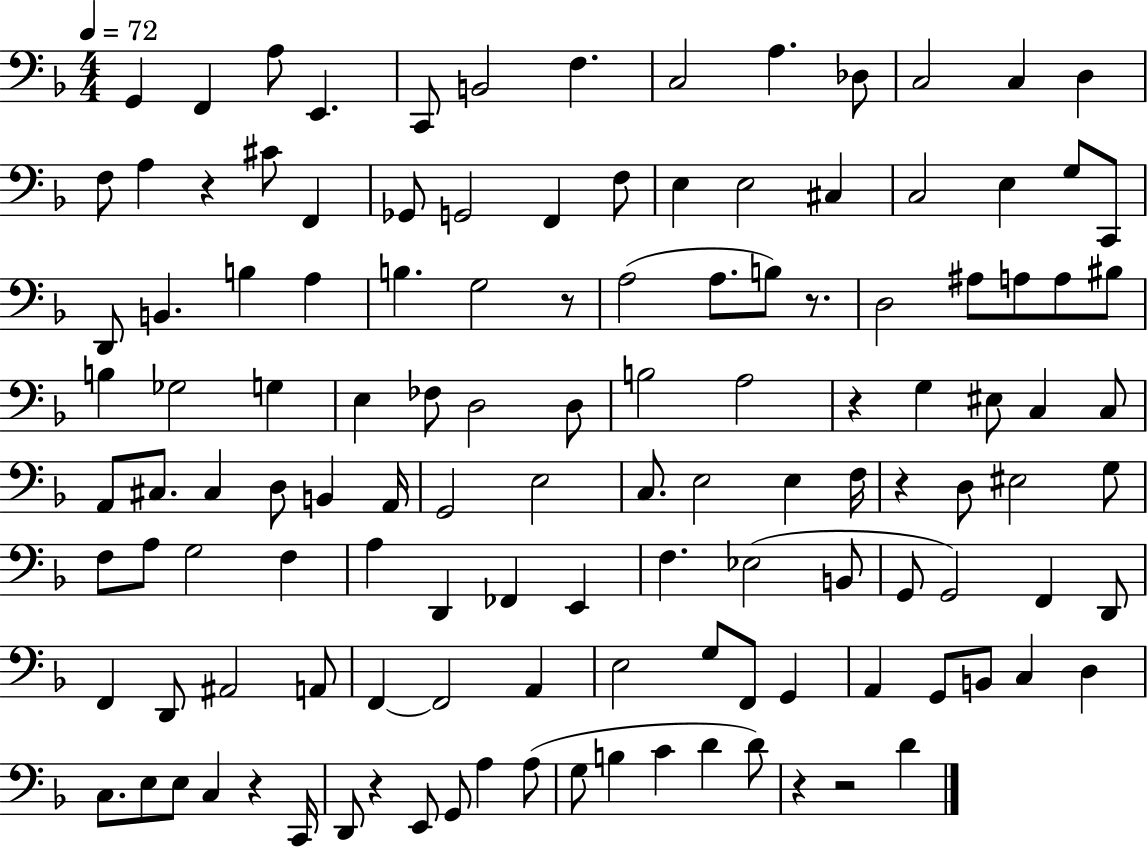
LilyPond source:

{
  \clef bass
  \numericTimeSignature
  \time 4/4
  \key f \major
  \tempo 4 = 72
  g,4 f,4 a8 e,4. | c,8 b,2 f4. | c2 a4. des8 | c2 c4 d4 | \break f8 a4 r4 cis'8 f,4 | ges,8 g,2 f,4 f8 | e4 e2 cis4 | c2 e4 g8 c,8 | \break d,8 b,4. b4 a4 | b4. g2 r8 | a2( a8. b8) r8. | d2 ais8 a8 a8 bis8 | \break b4 ges2 g4 | e4 fes8 d2 d8 | b2 a2 | r4 g4 eis8 c4 c8 | \break a,8 cis8. cis4 d8 b,4 a,16 | g,2 e2 | c8. e2 e4 f16 | r4 d8 eis2 g8 | \break f8 a8 g2 f4 | a4 d,4 fes,4 e,4 | f4. ees2( b,8 | g,8 g,2) f,4 d,8 | \break f,4 d,8 ais,2 a,8 | f,4~ f,2 a,4 | e2 g8 f,8 g,4 | a,4 g,8 b,8 c4 d4 | \break c8. e8 e8 c4 r4 c,16 | d,8 r4 e,8 g,8 a4 a8( | g8 b4 c'4 d'4 d'8) | r4 r2 d'4 | \break \bar "|."
}